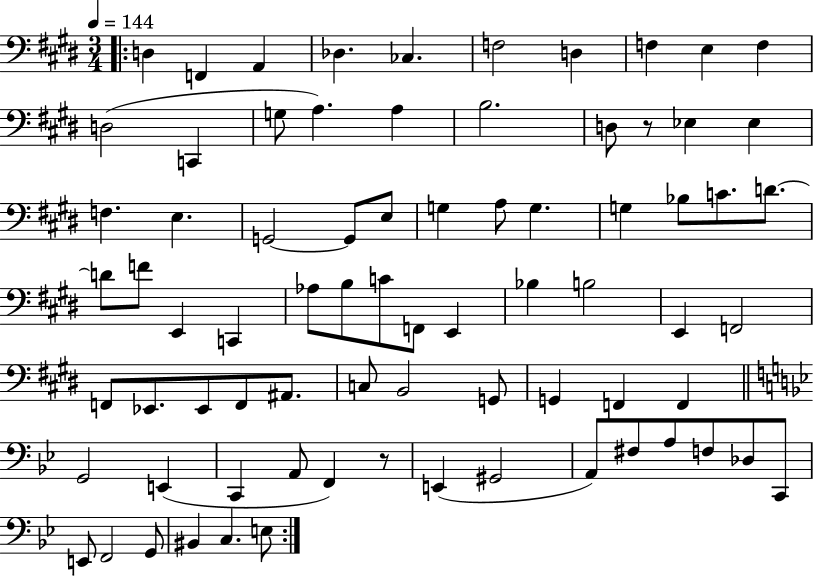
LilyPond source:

{
  \clef bass
  \numericTimeSignature
  \time 3/4
  \key e \major
  \tempo 4 = 144
  \repeat volta 2 { \bar ".|:" d4 f,4 a,4 | des4. ces4. | f2 d4 | f4 e4 f4 | \break d2( c,4 | g8 a4.) a4 | b2. | d8 r8 ees4 ees4 | \break f4. e4. | g,2~ g,8 e8 | g4 a8 g4. | g4 bes8 c'8. d'8.~ | \break d'8 f'8 e,4 c,4 | aes8 b8 c'8 f,8 e,4 | bes4 b2 | e,4 f,2 | \break f,8 ees,8. ees,8 f,8 ais,8. | c8 b,2 g,8 | g,4 f,4 f,4 | \bar "||" \break \key g \minor g,2 e,4( | c,4 a,8 f,4) r8 | e,4( gis,2 | a,8) fis8 a8 f8 des8 c,8 | \break e,8 f,2 g,8 | bis,4 c4. e8 | }
}